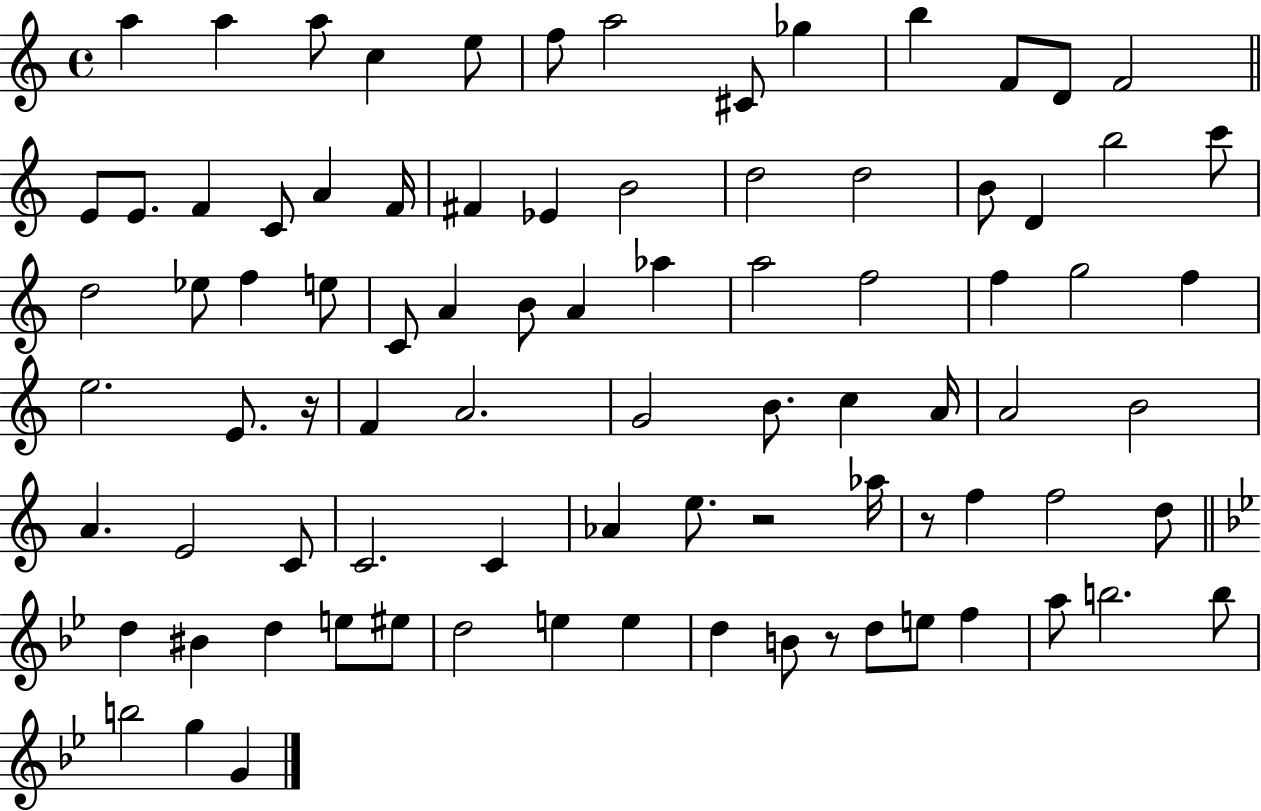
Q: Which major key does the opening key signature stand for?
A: C major